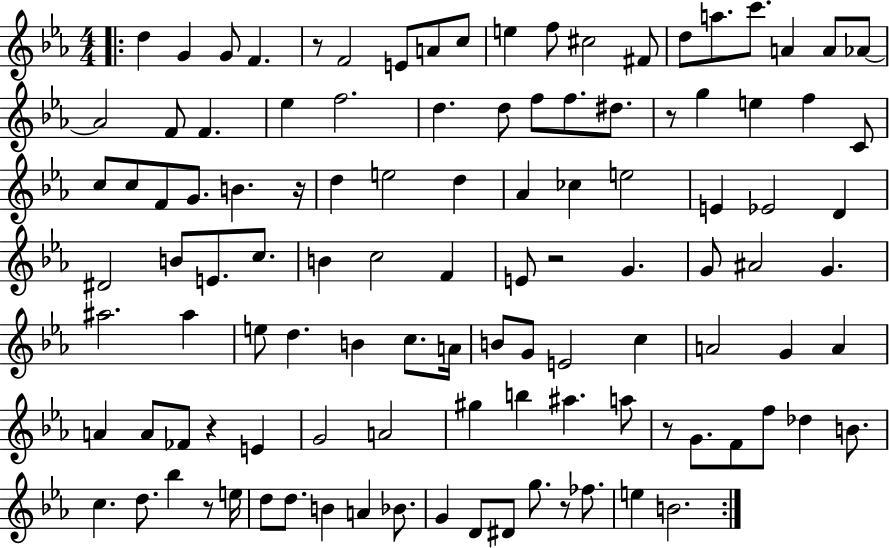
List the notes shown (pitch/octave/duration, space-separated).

D5/q G4/q G4/e F4/q. R/e F4/h E4/e A4/e C5/e E5/q F5/e C#5/h F#4/e D5/e A5/e. C6/e. A4/q A4/e Ab4/e Ab4/h F4/e F4/q. Eb5/q F5/h. D5/q. D5/e F5/e F5/e. D#5/e. R/e G5/q E5/q F5/q C4/e C5/e C5/e F4/e G4/e. B4/q. R/s D5/q E5/h D5/q Ab4/q Cb5/q E5/h E4/q Eb4/h D4/q D#4/h B4/e E4/e. C5/e. B4/q C5/h F4/q E4/e R/h G4/q. G4/e A#4/h G4/q. A#5/h. A#5/q E5/e D5/q. B4/q C5/e. A4/s B4/e G4/e E4/h C5/q A4/h G4/q A4/q A4/q A4/e Fb4/e R/q E4/q G4/h A4/h G#5/q B5/q A#5/q. A5/e R/e G4/e. F4/e F5/e Db5/q B4/e. C5/q. D5/e. Bb5/q R/e E5/s D5/e D5/e. B4/q A4/q Bb4/e. G4/q D4/e D#4/e G5/e. R/e Fb5/e. E5/q B4/h.